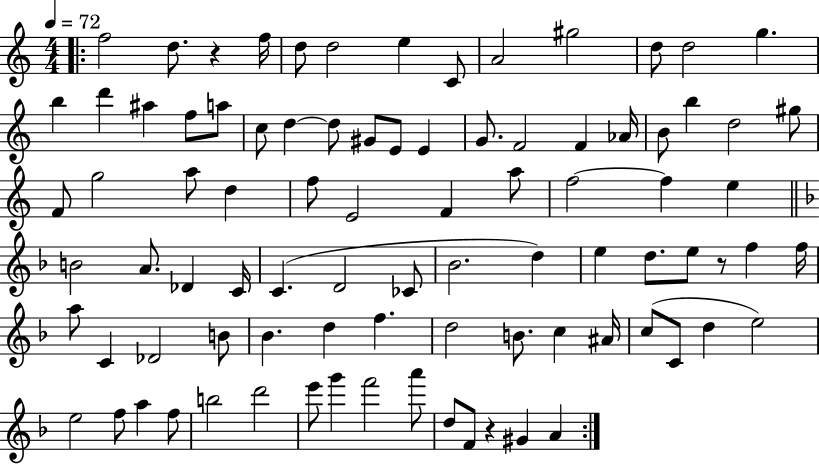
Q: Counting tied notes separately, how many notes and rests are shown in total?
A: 88